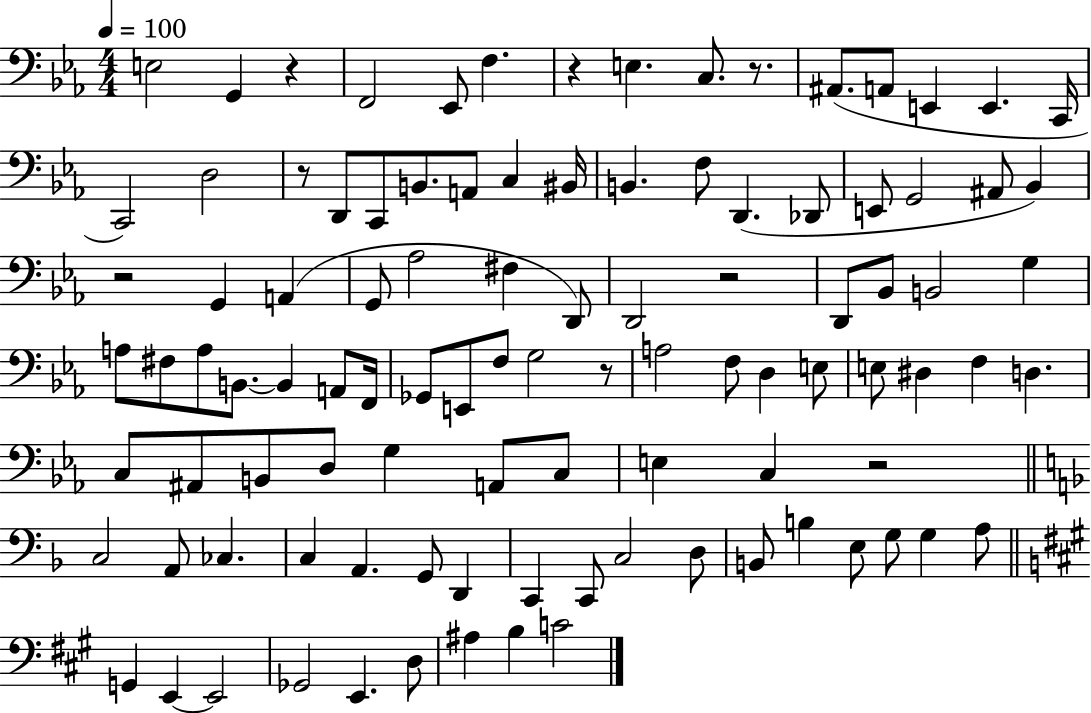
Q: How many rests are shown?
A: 8